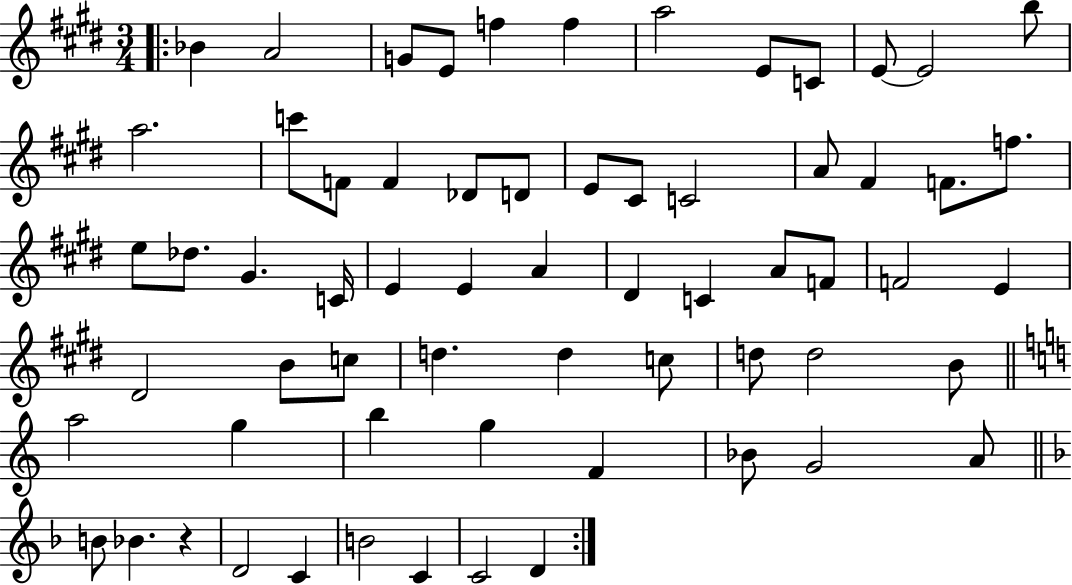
{
  \clef treble
  \numericTimeSignature
  \time 3/4
  \key e \major
  \repeat volta 2 { \bar ".|:" bes'4 a'2 | g'8 e'8 f''4 f''4 | a''2 e'8 c'8 | e'8~ e'2 b''8 | \break a''2. | c'''8 f'8 f'4 des'8 d'8 | e'8 cis'8 c'2 | a'8 fis'4 f'8. f''8. | \break e''8 des''8. gis'4. c'16 | e'4 e'4 a'4 | dis'4 c'4 a'8 f'8 | f'2 e'4 | \break dis'2 b'8 c''8 | d''4. d''4 c''8 | d''8 d''2 b'8 | \bar "||" \break \key c \major a''2 g''4 | b''4 g''4 f'4 | bes'8 g'2 a'8 | \bar "||" \break \key d \minor b'8 bes'4. r4 | d'2 c'4 | b'2 c'4 | c'2 d'4 | \break }
}